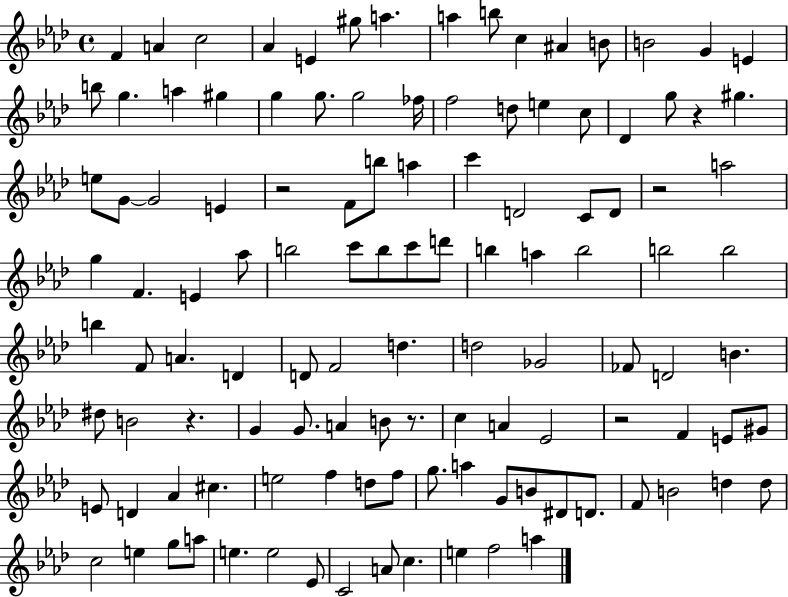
{
  \clef treble
  \time 4/4
  \defaultTimeSignature
  \key aes \major
  f'4 a'4 c''2 | aes'4 e'4 gis''8 a''4. | a''4 b''8 c''4 ais'4 b'8 | b'2 g'4 e'4 | \break b''8 g''4. a''4 gis''4 | g''4 g''8. g''2 fes''16 | f''2 d''8 e''4 c''8 | des'4 g''8 r4 gis''4. | \break e''8 g'8~ g'2 e'4 | r2 f'8 b''8 a''4 | c'''4 d'2 c'8 d'8 | r2 a''2 | \break g''4 f'4. e'4 aes''8 | b''2 c'''8 b''8 c'''8 d'''8 | b''4 a''4 b''2 | b''2 b''2 | \break b''4 f'8 a'4. d'4 | d'8 f'2 d''4. | d''2 ges'2 | fes'8 d'2 b'4. | \break dis''8 b'2 r4. | g'4 g'8. a'4 b'8 r8. | c''4 a'4 ees'2 | r2 f'4 e'8 gis'8 | \break e'8 d'4 aes'4 cis''4. | e''2 f''4 d''8 f''8 | g''8. a''4 g'8 b'8 dis'8 d'8. | f'8 b'2 d''4 d''8 | \break c''2 e''4 g''8 a''8 | e''4. e''2 ees'8 | c'2 a'8 c''4. | e''4 f''2 a''4 | \break \bar "|."
}